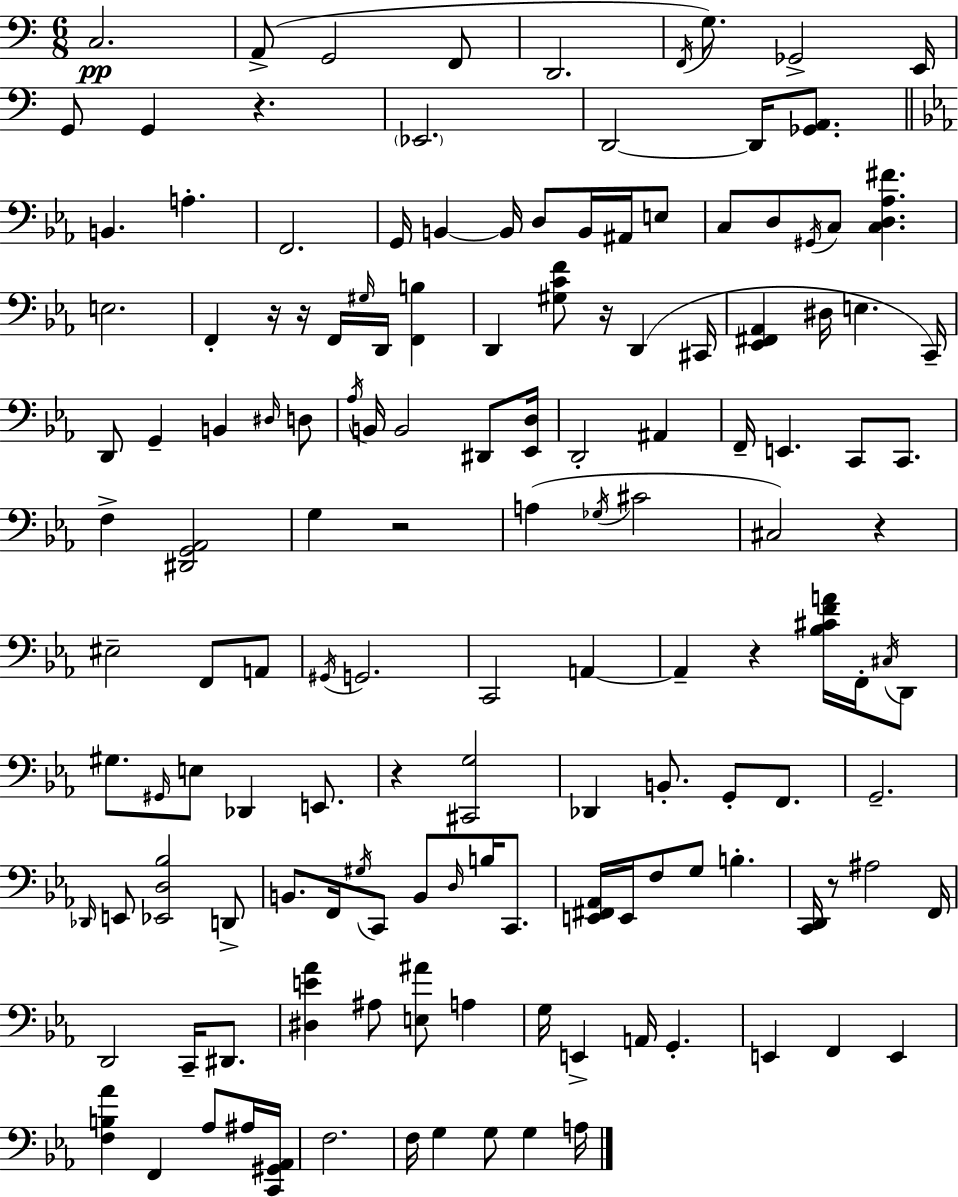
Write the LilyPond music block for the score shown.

{
  \clef bass
  \numericTimeSignature
  \time 6/8
  \key a \minor
  c2.\pp | a,8->( g,2 f,8 | d,2. | \acciaccatura { f,16 } g8.) ges,2-> e,16 | \break g,8 g,4 r4. | \parenthesize ees,2. | d,2~ d,16 <ges, a,>8. | \bar "||" \break \key ees \major b,4. a4.-. | f,2. | g,16 b,4~ b,16 d8 b,16 ais,16 e8 | c8 d8 \acciaccatura { gis,16 } c8 <c d aes fis'>4. | \break e2. | f,4-. r16 r16 f,16 \grace { gis16 } d,16 <f, b>4 | d,4 <gis c' f'>8 r16 d,4( cis,16 | <ees, fis, aes,>4 dis16 e4. c,16--) | \break d,8 g,4-- b,4 \grace { dis16 } d8 | \acciaccatura { aes16 } b,16 b,2 dis,8 <ees, d>16 | d,2-. ais,4 | f,16-- e,4. c,8 c,8. | \break f4-> <dis, g, aes,>2 | g4 r2 | a4( \acciaccatura { ges16 } cis'2 | cis2) r4 | \break eis2-- f,8 a,8 | \acciaccatura { gis,16 } g,2. | c,2 a,4~ | a,4-- r4 <bes cis' f' a'>16 f,16-. \acciaccatura { cis16 } d,8 | \break gis8. \grace { gis,16 } e8 des,4 e,8. | r4 <cis, g>2 | des,4 b,8.-. g,8-. f,8. | g,2.-- | \break \grace { des,16 } e,8 <ees, d bes>2 d,8-> | b,8. f,16 \acciaccatura { gis16 } c,8 b,8 \grace { d16 } b16 c,8. | <e, fis, aes,>16 e,16 f8 g8 b4.-. | <c, d,>16 r8 ais2 f,16 | \break d,2 c,16-- dis,8. | <dis e' aes'>4 ais8 <e ais'>8 a4 | g16 e,4-> a,16 g,4.-. | e,4 f,4 e,4 | \break <f b aes'>4 f,4 aes8 ais16 <c, gis, aes,>16 | f2. | f16 g4 g8 g4 a16 | \bar "|."
}